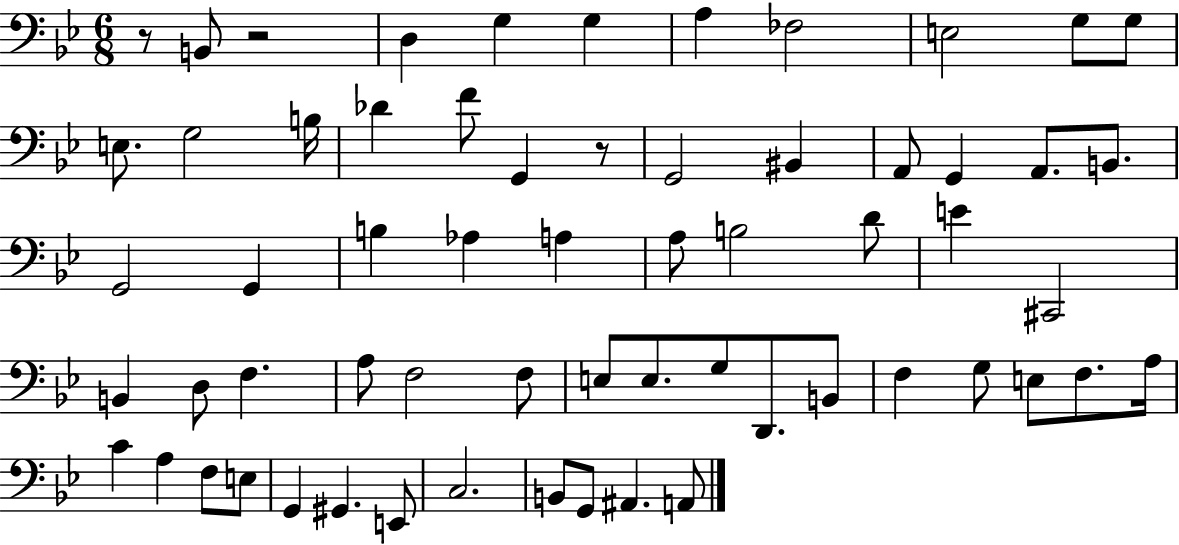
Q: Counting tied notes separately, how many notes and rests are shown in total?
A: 62